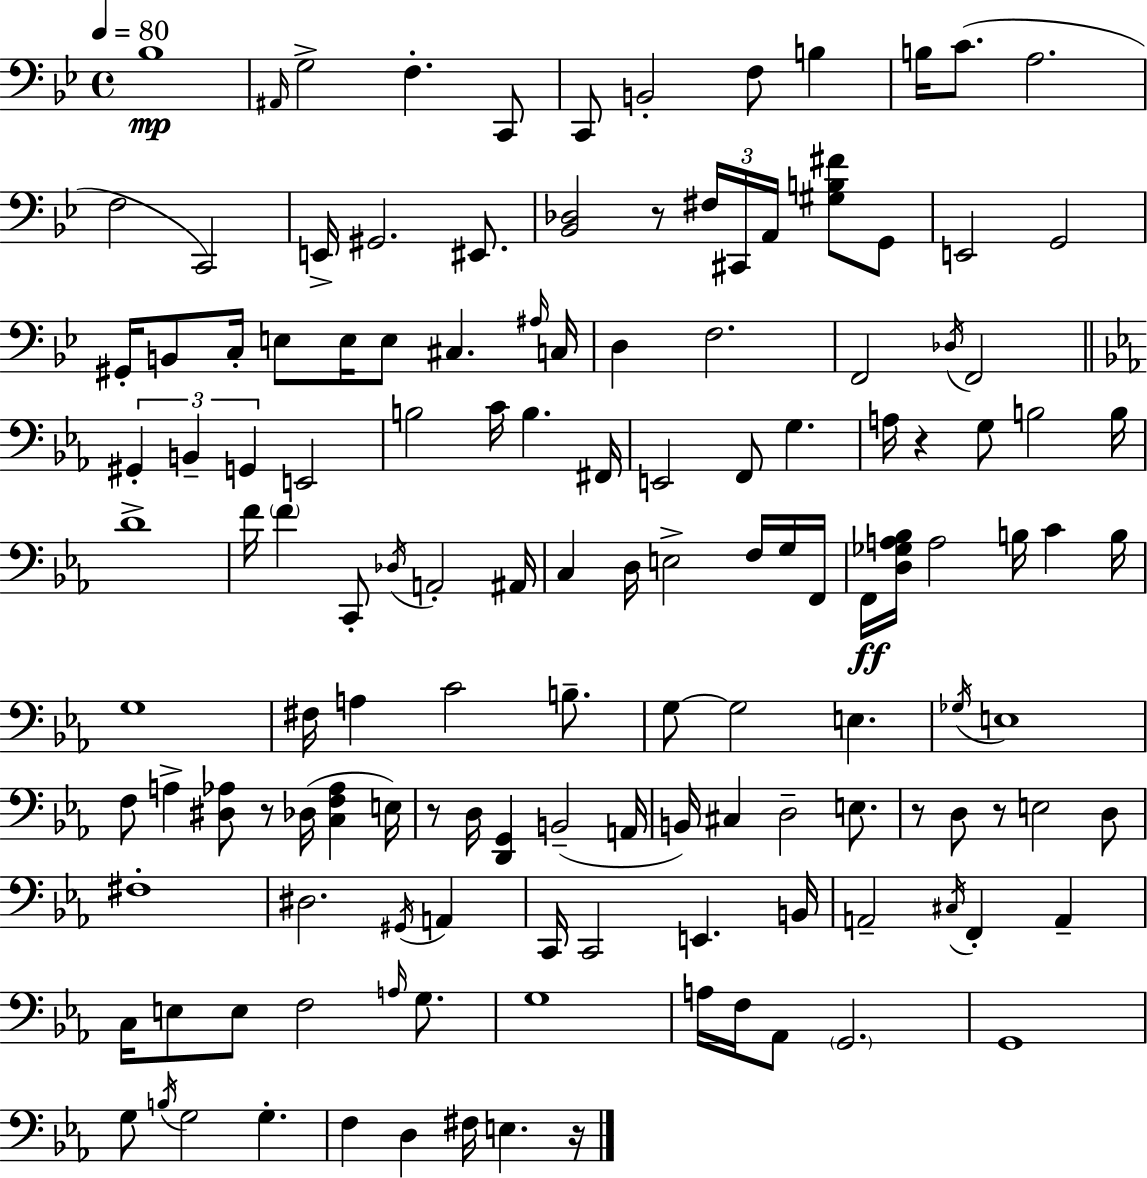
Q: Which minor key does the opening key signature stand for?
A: G minor